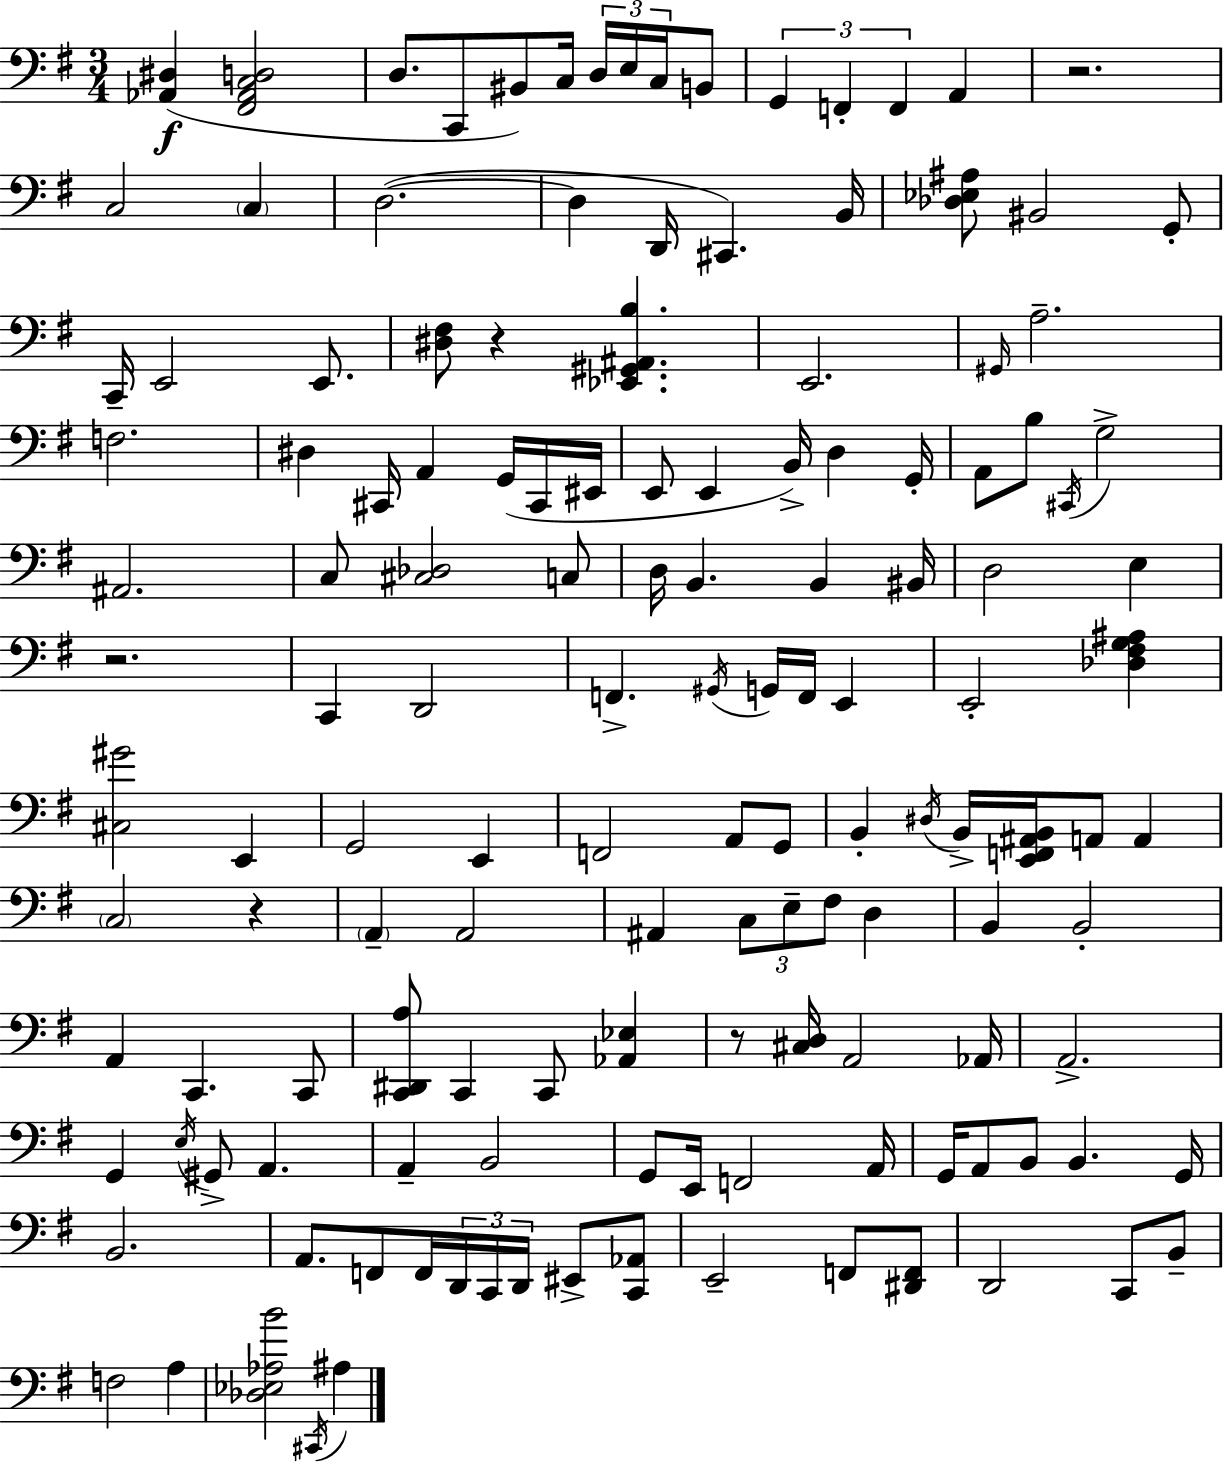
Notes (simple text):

[Ab2,D#3]/q [F#2,Ab2,C3,D3]/h D3/e. C2/e B#2/e C3/s 3(D3/s E3/s C3/s) B2/e 3(G2/q F2/q F2/q) A2/q R/h. C3/h C3/q D3/h. D3/q D2/s C#2/q. B2/s [Db3,Eb3,A#3]/e B#2/h G2/e C2/s E2/h E2/e. [D#3,F#3]/e R/q [Eb2,G#2,A#2,B3]/q. E2/h. {G#2/s} A3/h. F3/h. D#3/q C#2/s A2/q G2/s C#2/s E#2/s E2/e E2/q B2/s D3/q G2/s A2/e B3/e {C#2/s} G3/h A#2/h. C3/e [C#3,Db3]/h C3/e D3/s B2/q. B2/q B#2/s D3/h E3/q R/h. C2/q D2/h F2/q. {G#2/s} G2/s F2/s E2/q E2/h [Db3,F#3,G3,A#3]/q [C#3,G#4]/h E2/q G2/h E2/q F2/h A2/e G2/e B2/q {D#3/s} B2/s [E2,F2,A#2,B2]/s A2/e A2/q C3/h R/q A2/q A2/h A#2/q 3(C3/e E3/e F#3/e) D3/q B2/q B2/h A2/q C2/q. C2/e [C2,D#2,A3]/e C2/q C2/e [Ab2,Eb3]/q R/e [C#3,D3]/s A2/h Ab2/s A2/h. G2/q {E3/s} G#2/e A2/q. A2/q B2/h G2/e E2/s F2/h A2/s G2/s A2/e B2/e B2/q. G2/s B2/h. A2/e. F2/e F2/s 3(D2/s C2/s D2/s) E#2/e [C2,Ab2]/e E2/h F2/e [D#2,F2]/e D2/h C2/e B2/e F3/h A3/q [Db3,Eb3,Ab3,B4]/h {C#2/s} A#3/q